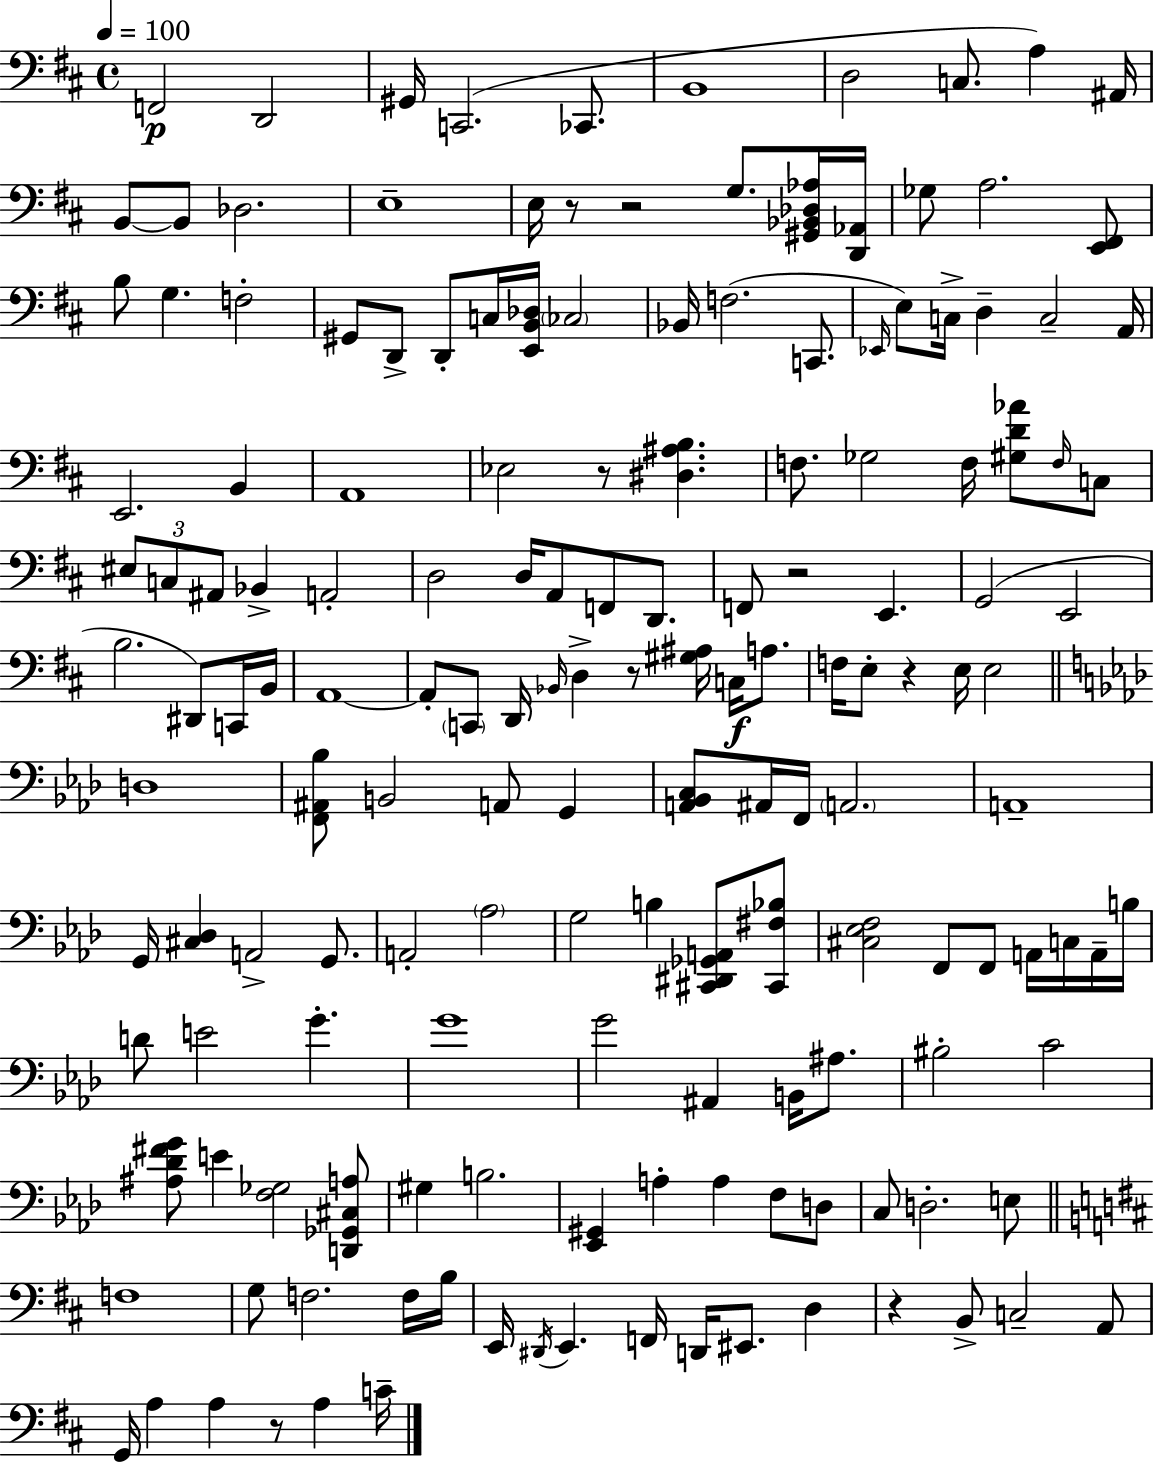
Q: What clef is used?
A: bass